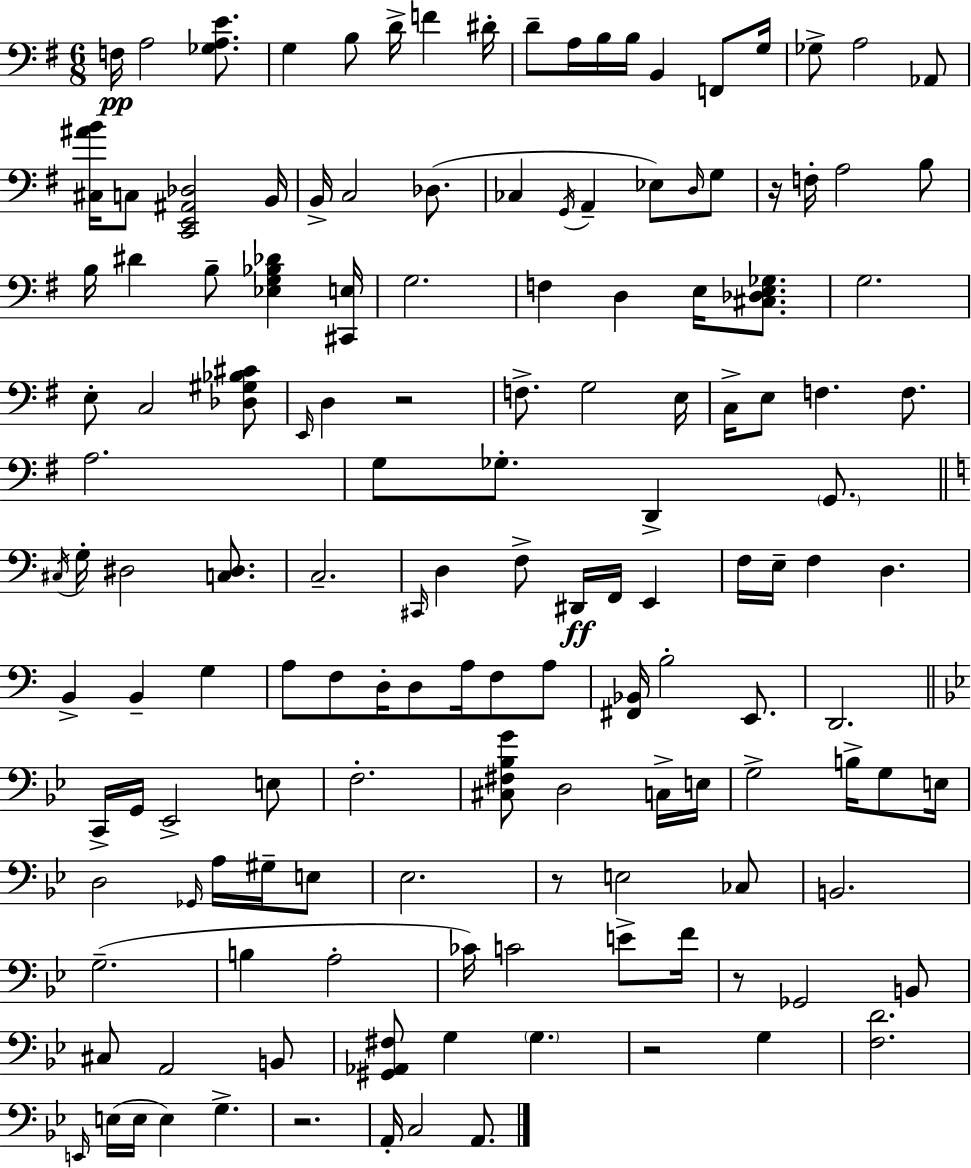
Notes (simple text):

F3/s A3/h [Gb3,A3,E4]/e. G3/q B3/e D4/s F4/q D#4/s D4/e A3/s B3/s B3/s B2/q F2/e G3/s Gb3/e A3/h Ab2/e [C#3,A#4,B4]/s C3/e [C2,E2,A#2,Db3]/h B2/s B2/s C3/h Db3/e. Cb3/q {G2/s} A2/q Eb3/e {D3/s} G3/e R/s F3/s A3/h B3/e B3/s D#4/q B3/e [Eb3,G3,Bb3,Db4]/q [C#2,E3]/s G3/h. F3/q D3/q E3/s [C#3,Db3,E3,Gb3]/e. G3/h. E3/e C3/h [Db3,G#3,Bb3,C#4]/e {E2/s} D3/q R/h F3/e. G3/h E3/s C3/s E3/e F3/q. F3/e. A3/h. G3/e Gb3/e. D2/q G2/e. {C#3/s} G3/s D#3/h [C3,D#3]/e. C3/h. {C#2/s} D3/q F3/e D#2/s F2/s E2/q F3/s E3/s F3/q D3/q. B2/q B2/q G3/q A3/e F3/e D3/s D3/e A3/s F3/e A3/e [F#2,Bb2]/s B3/h E2/e. D2/h. C2/s G2/s Eb2/h E3/e F3/h. [C#3,F#3,Bb3,G4]/e D3/h C3/s E3/s G3/h B3/s G3/e E3/s D3/h {Gb2/s} A3/s G#3/s E3/e Eb3/h. R/e E3/h Cb3/e B2/h. G3/h. B3/q A3/h Cb4/s C4/h E4/e F4/s R/e Gb2/h B2/e C#3/e A2/h B2/e [G#2,Ab2,F#3]/e G3/q G3/q. R/h G3/q [F3,D4]/h. {E2/s} E3/s E3/s E3/q G3/q. R/h. A2/s C3/h A2/e.